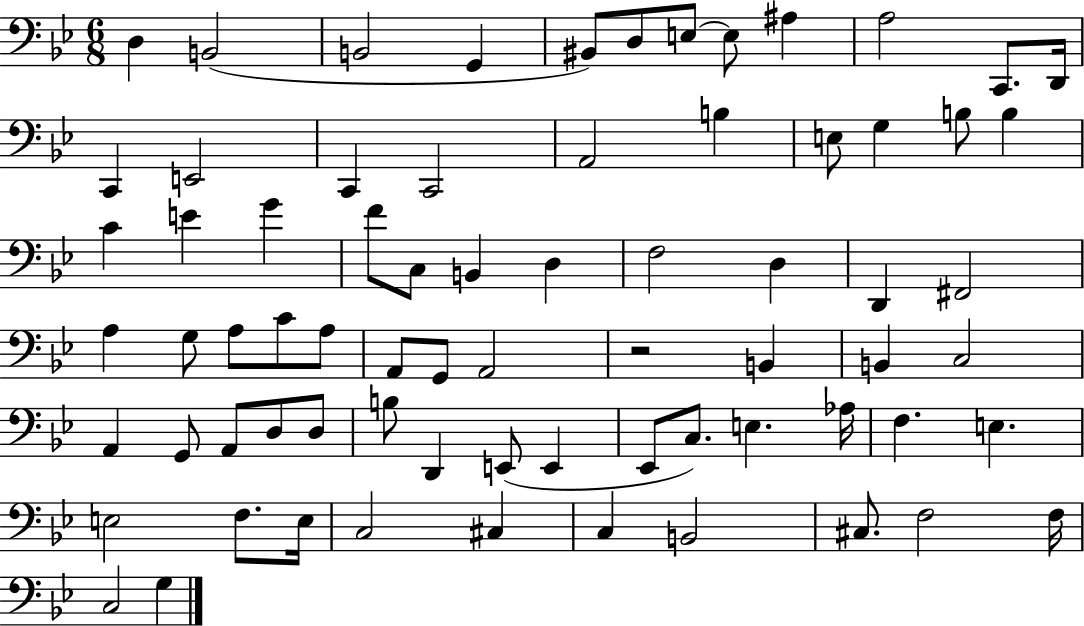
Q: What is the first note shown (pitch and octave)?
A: D3